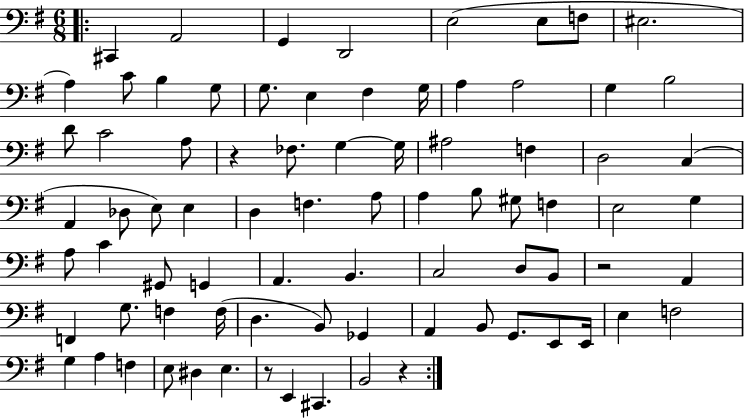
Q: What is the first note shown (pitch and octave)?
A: C#2